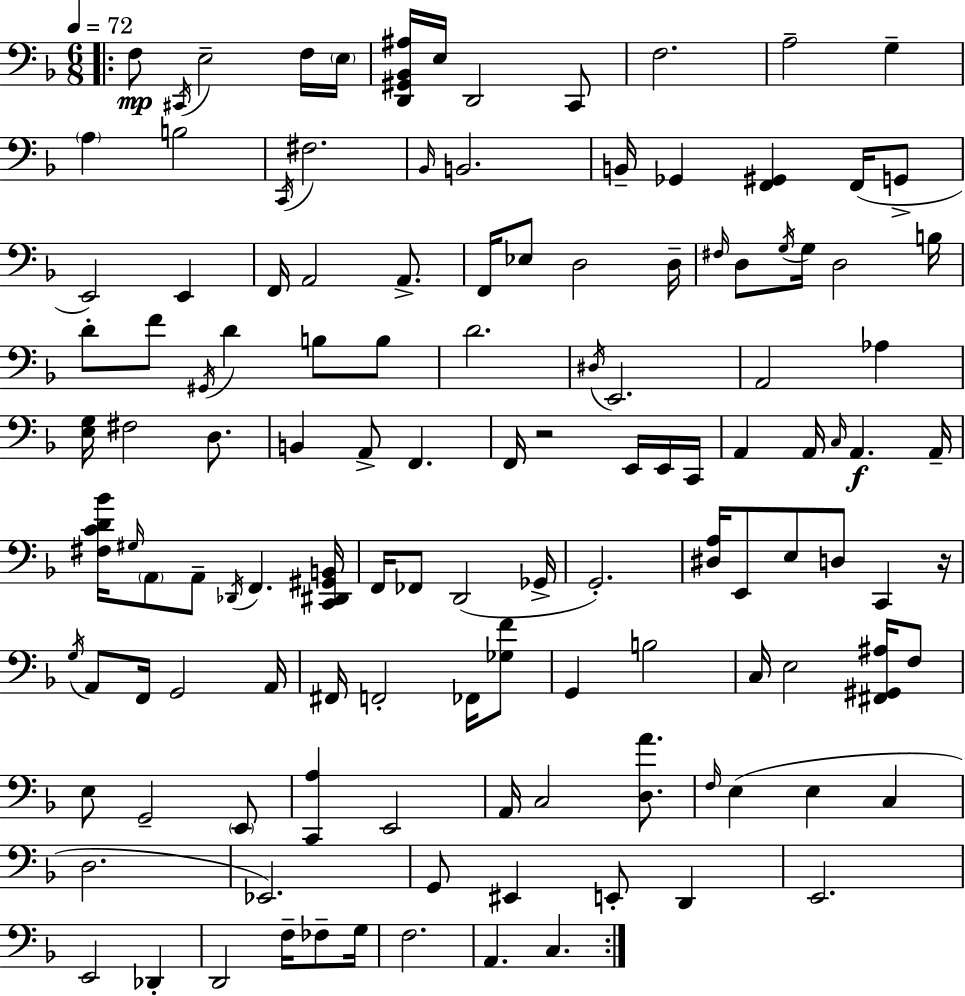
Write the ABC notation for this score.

X:1
T:
M:6/8
L:1/8
Q:1/4=72
K:F clef=bass
|: !mp!F, {/^C,,/2} !tenuto!E,4 F,/2 E,/2 | [D,,^G,,B,,^A,]/2 E,/2 D,,4 C,, | F,6 | !tenuto!A,4 !tenuto!G,2 |
A,2 =B,4 | {/C,,/2} ^F,6 | {B,,/2} =B,,6 | !tenuto!=B,,/2 _G,,2 [F,,^G,,]2 (F,,/2 !accent!=G,, |
E,,4) E,,2 | F,,/2 A,,4 !accent!A,,3/2 | F,,/2 _E, D,4 !tenuto!D,/2 | {^F,/2} D, {/G,/2} G,/2 D,4 =B,/2 |
.D F {/^G,,/2} D2 =B, =B, | D6 | {/^D,/2} E,,6 | A,,4 _A,2 |
[E,G,]/2 ^F,4 D,3/2 | =B,,2 !accent!A,, F,,3 | F,,/2 z4 E,,/2 E,,/2 C,,/2 | A,,2 A,,/2 {C,/2} !f!A,,3 !tenuto!A,,/2 |
[^F,CDB]/2 {^G,/2} A,, !tenuto!A,, {/_D,,/2} =F,,3 [C,,^D,,^G,,=B,,]/2 | F,,/2 _F,, (D,,4 !accent!_G,,/2 | .G,,6) | [^D,A,]/2 E,, E, =D, C,,2 z/2 |
{/G,/2} A,, F,,/2 G,,4 A,,/2 | ^F,,/2 .=F,,4 _F,,/2 [_G,=F] | G,,2 =B,4 | C,/2 E,4 [^F,,^G,,^A,]/2 =F, |
E, !tenuto!G,,4 E,, | [C,,A,]2 E,,4 | A,,/2 C,4 [D,A]3/2 | {F,/2} (E,2 E,2 C,2 |
D,6 | _E,,6) | G,, ^E,,2 .=E,, D,,2 | E,,6 |
E,,4 ._D,,2 | D,,4 !tenuto!F,/2 !tenuto!_F, G,/2 | F,6 | A,,3 C,3 :|